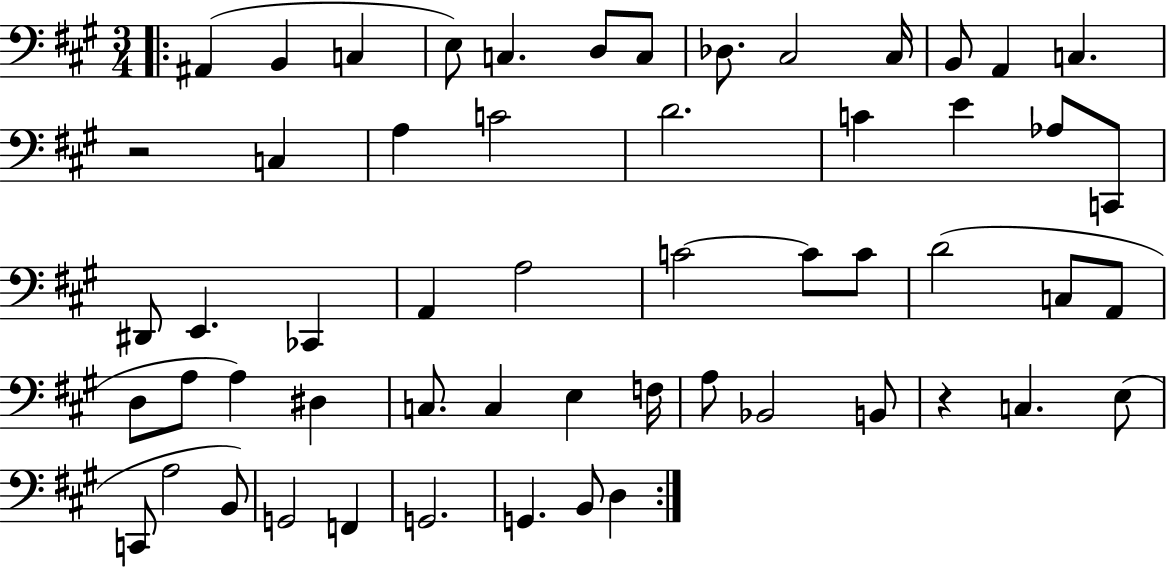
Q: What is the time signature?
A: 3/4